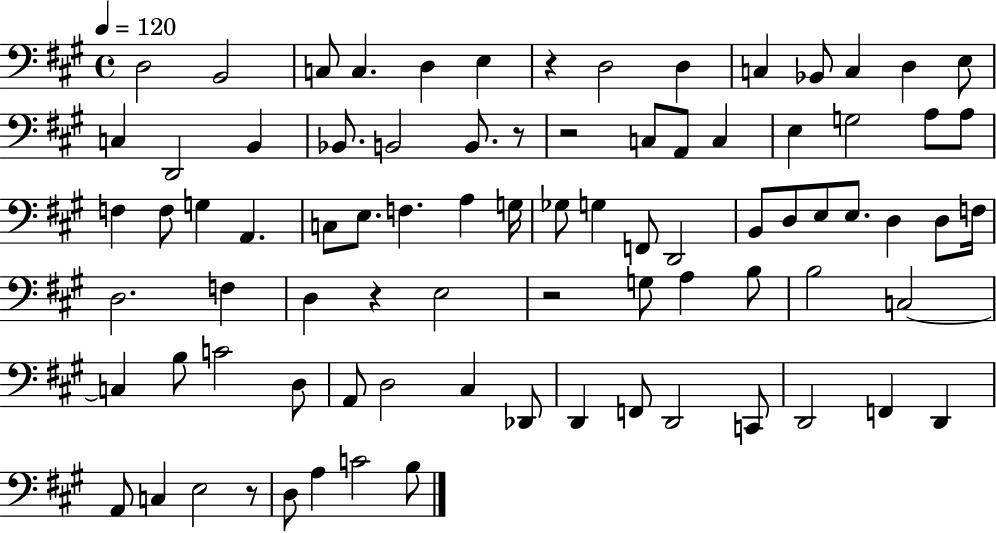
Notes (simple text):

D3/h B2/h C3/e C3/q. D3/q E3/q R/q D3/h D3/q C3/q Bb2/e C3/q D3/q E3/e C3/q D2/h B2/q Bb2/e. B2/h B2/e. R/e R/h C3/e A2/e C3/q E3/q G3/h A3/e A3/e F3/q F3/e G3/q A2/q. C3/e E3/e. F3/q. A3/q G3/s Gb3/e G3/q F2/e D2/h B2/e D3/e E3/e E3/e. D3/q D3/e F3/s D3/h. F3/q D3/q R/q E3/h R/h G3/e A3/q B3/e B3/h C3/h C3/q B3/e C4/h D3/e A2/e D3/h C#3/q Db2/e D2/q F2/e D2/h C2/e D2/h F2/q D2/q A2/e C3/q E3/h R/e D3/e A3/q C4/h B3/e